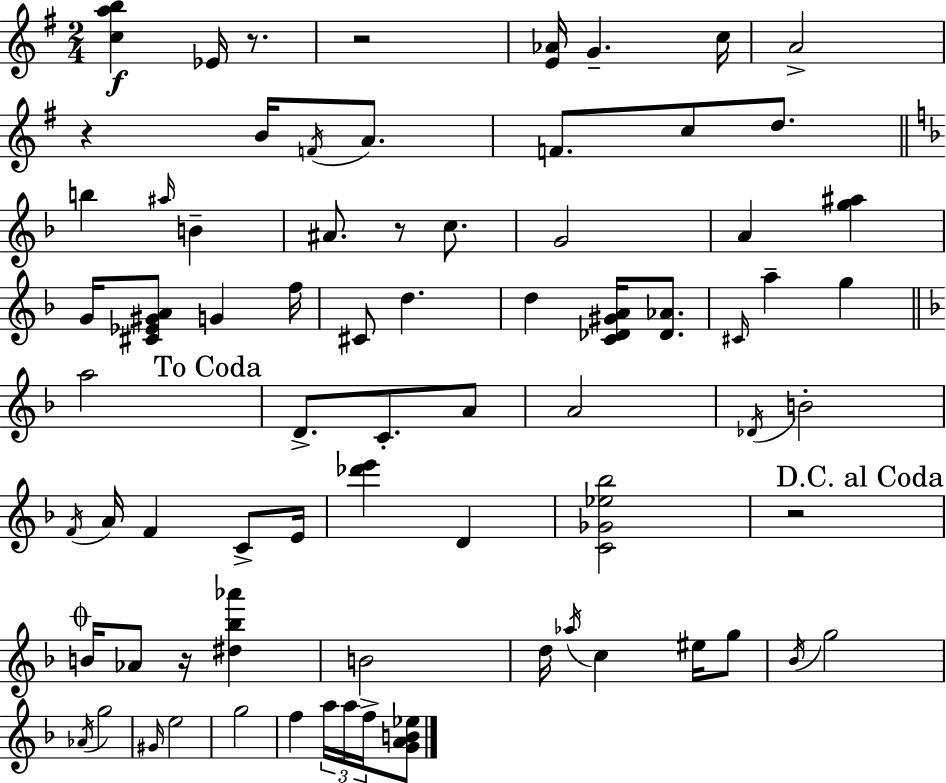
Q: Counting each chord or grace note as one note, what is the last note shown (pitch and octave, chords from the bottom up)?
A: [G4,A4,B4,Eb5]